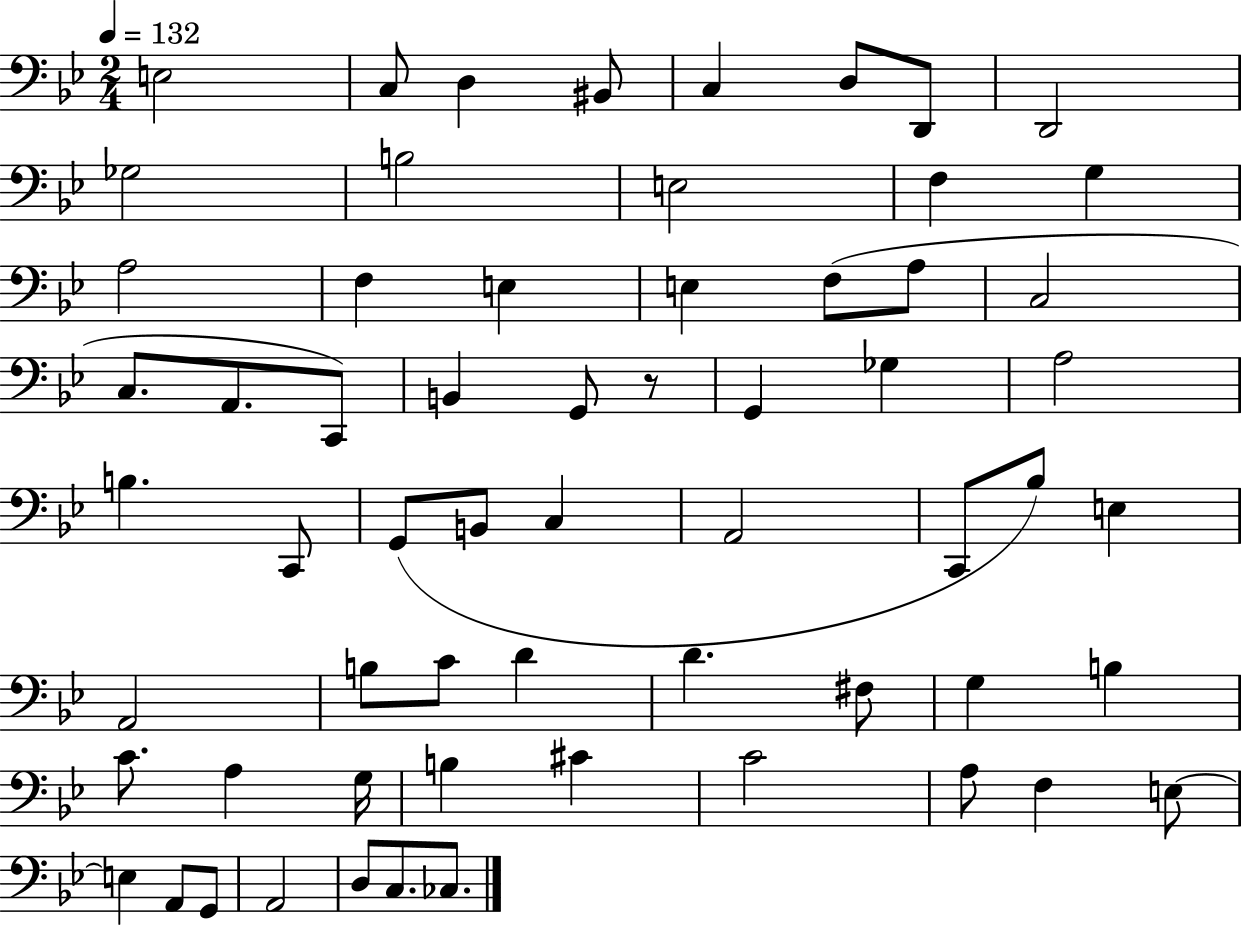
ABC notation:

X:1
T:
M:2/4
L:1/8
Q:1/4=132
K:Bb clef=bass
=E,4 | C, D,2 ^B,, | C,2 D, D,, | D,,4 |
_G,4 | =B,4 | =E,4 | F,2 G,2 |
A,4 | F,2 =E,2 | =E,2 (F, A, | C,4 |
C,3/2 A,,3/2 C,,) | =B,,2 G,, z | G,,2 _G,2 | A,4 |
=B,3 C,, | (G,, =B,, C,2 | A,,4 | C,, B,) =E,2 |
A,,4 | =B, C D2 | D3 ^F, | G,2 =B,2 |
C3/2 A,2 G,/2 | =B,2 ^C2 | C4 | A, F,2 =E,- |
=E,2 A,, G,, | A,,4 | D, C,3/2 _C,3/2 |]